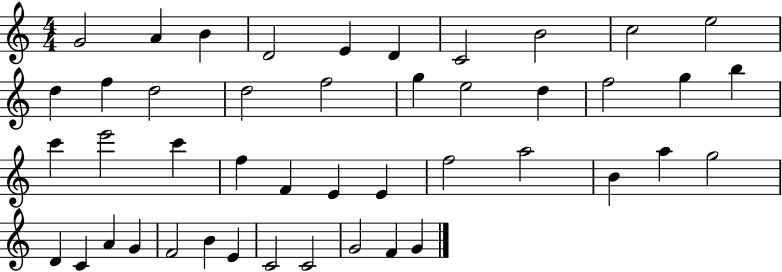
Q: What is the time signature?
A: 4/4